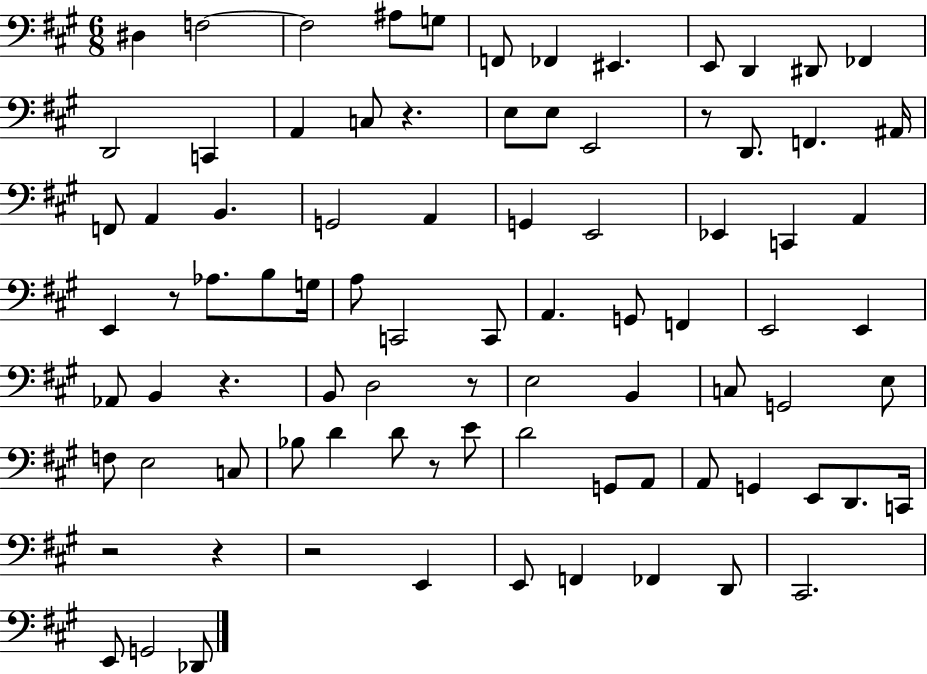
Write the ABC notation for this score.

X:1
T:
M:6/8
L:1/8
K:A clef=bass
^D,2 =F,4- | =F,4 ^A, =G, | =F,, _F,,2 ^E,,3 | E,, D,,2 ^D,, _F,,2 |
D,,4 =C,,2 | A,,2 =C, z3 | E, E, E,,4 | z D,,3/2 =F,,3 ^A,,/2 |
=F,, A,,2 B,,3 | =G,,4 A,,2 | =G,,2 E,,4 | _E,,2 =C,,2 A,,2 |
E,,2 z _A,3/2 B, =G,/2 | A, =C,,4 =C,, | A,,3 =G,, =F,,2 | E,,4 E,,2 |
_A,, B,,2 z3 | B,, D,4 z | E,4 B,,2 | =C, =G,,4 E, |
=F, E,4 =C, | _B, D2 D z E | D4 =G,, A,, | A,, =G,,2 E,, D,,3/2 =C,,/2 |
z4 z2 | z4 E,,2 | E,, =F,,2 _F,,2 D,, | C,,6 |
E,, =G,,4 _D,, |]